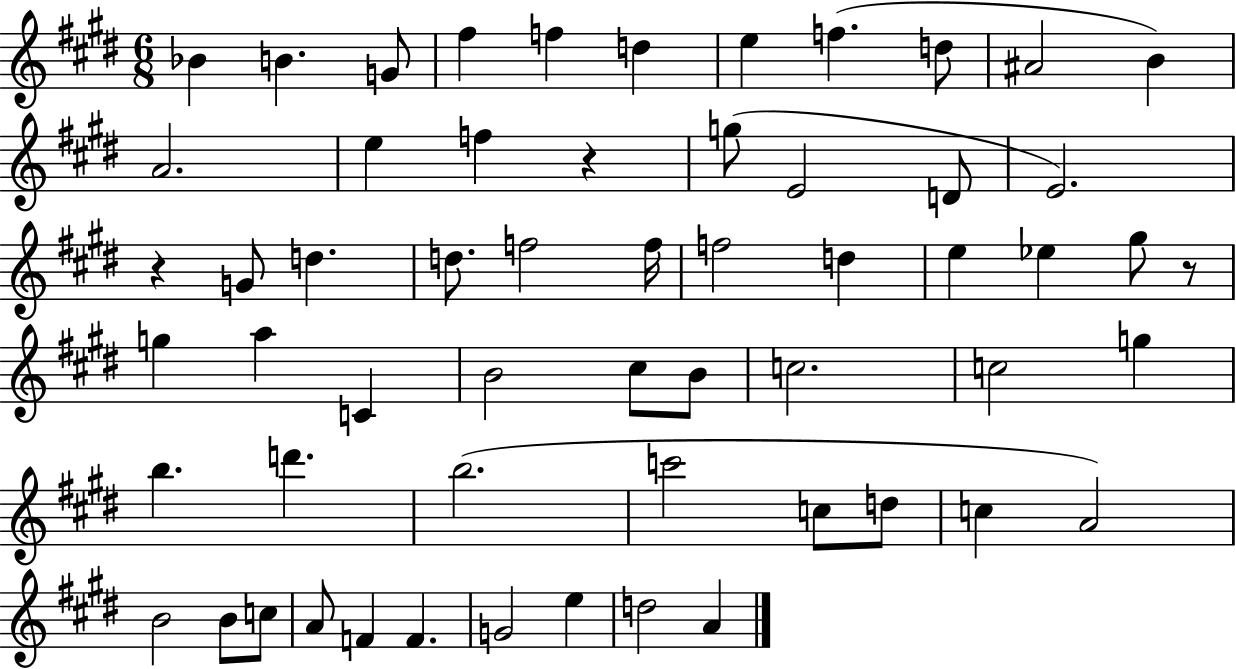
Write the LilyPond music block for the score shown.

{
  \clef treble
  \numericTimeSignature
  \time 6/8
  \key e \major
  bes'4 b'4. g'8 | fis''4 f''4 d''4 | e''4 f''4.( d''8 | ais'2 b'4) | \break a'2. | e''4 f''4 r4 | g''8( e'2 d'8 | e'2.) | \break r4 g'8 d''4. | d''8. f''2 f''16 | f''2 d''4 | e''4 ees''4 gis''8 r8 | \break g''4 a''4 c'4 | b'2 cis''8 b'8 | c''2. | c''2 g''4 | \break b''4. d'''4. | b''2.( | c'''2 c''8 d''8 | c''4 a'2) | \break b'2 b'8 c''8 | a'8 f'4 f'4. | g'2 e''4 | d''2 a'4 | \break \bar "|."
}